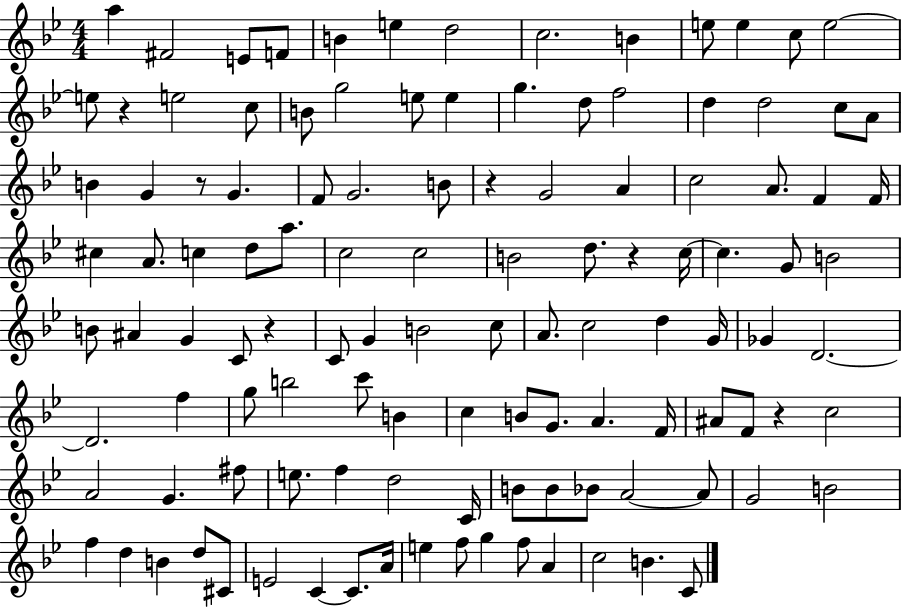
{
  \clef treble
  \numericTimeSignature
  \time 4/4
  \key bes \major
  a''4 fis'2 e'8 f'8 | b'4 e''4 d''2 | c''2. b'4 | e''8 e''4 c''8 e''2~ | \break e''8 r4 e''2 c''8 | b'8 g''2 e''8 e''4 | g''4. d''8 f''2 | d''4 d''2 c''8 a'8 | \break b'4 g'4 r8 g'4. | f'8 g'2. b'8 | r4 g'2 a'4 | c''2 a'8. f'4 f'16 | \break cis''4 a'8. c''4 d''8 a''8. | c''2 c''2 | b'2 d''8. r4 c''16~ | c''4. g'8 b'2 | \break b'8 ais'4 g'4 c'8 r4 | c'8 g'4 b'2 c''8 | a'8. c''2 d''4 g'16 | ges'4 d'2.~ | \break d'2. f''4 | g''8 b''2 c'''8 b'4 | c''4 b'8 g'8. a'4. f'16 | ais'8 f'8 r4 c''2 | \break a'2 g'4. fis''8 | e''8. f''4 d''2 c'16 | b'8 b'8 bes'8 a'2~ a'8 | g'2 b'2 | \break f''4 d''4 b'4 d''8 cis'8 | e'2 c'4~ c'8. a'16 | e''4 f''8 g''4 f''8 a'4 | c''2 b'4. c'8 | \break \bar "|."
}